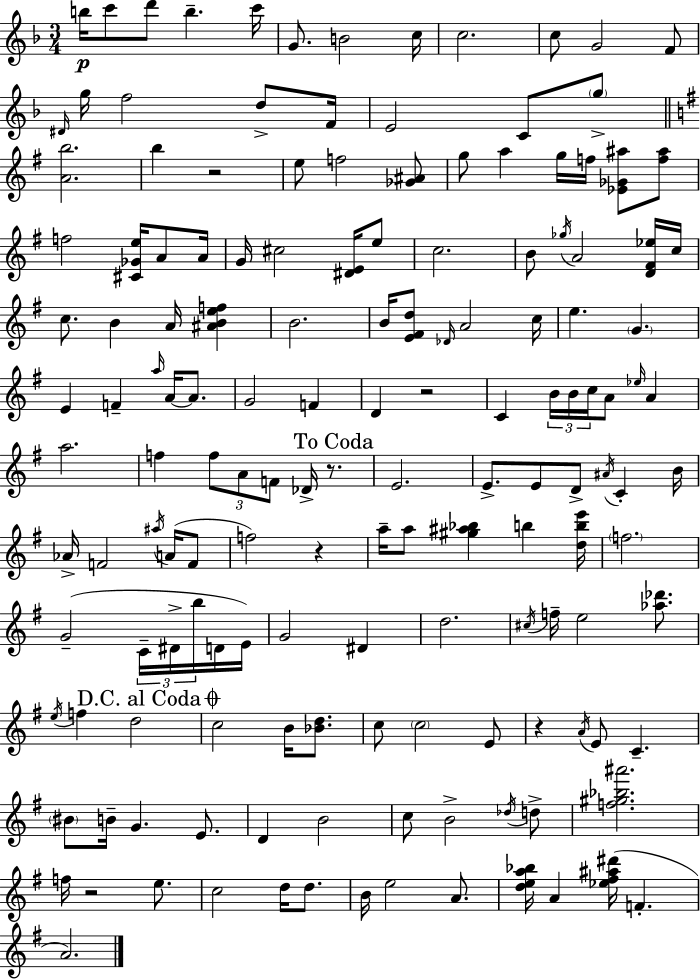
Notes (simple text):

B5/s C6/e D6/e B5/q. C6/s G4/e. B4/h C5/s C5/h. C5/e G4/h F4/e {D#4/s} G5/s F5/h D5/e F4/s E4/h C4/e G5/e [A4,B5]/h. B5/q R/h E5/e F5/h [Gb4,A#4]/e G5/e A5/q G5/s F5/s [Eb4,Gb4,A#5]/e [F5,A#5]/e F5/h [C#4,Gb4,E5]/s A4/e A4/s G4/s C#5/h [D#4,E4]/s E5/e C5/h. B4/e {Gb5/s} A4/h [D4,F#4,Eb5]/s C5/s C5/e. B4/q A4/s [A#4,B4,E5,F5]/q B4/h. B4/s [E4,F#4,D5]/e {Db4/s} A4/h C5/s E5/q. G4/q. E4/q F4/q {A5/s} A4/s A4/e. G4/h F4/q D4/q R/h C4/q 3(B4/s B4/s C5/s) A4/e {Eb5/s} A4/q A5/h. F5/q 3(F5/e A4/e F4/e) Db4/s R/e. E4/h. E4/e. E4/e D4/e {A#4/s} C4/q B4/s Ab4/s F4/h {A#5/s} A4/s F4/e F5/h R/q A5/s A5/e [G#5,A#5,Bb5]/q B5/q [D5,B5,E6]/s F5/h. G4/h 3(C4/s D#4/s B5/s) D4/s E4/s G4/h D#4/q D5/h. {C#5/s} F5/s E5/h [Ab5,Db6]/e. {E5/s} F5/q D5/h C5/h B4/s [Bb4,D5]/e. C5/e C5/h E4/e R/q {A4/s} E4/e C4/q. B#4/e B4/s G4/q. E4/e. D4/q B4/h C5/e B4/h {Db5/s} D5/e [F5,G#5,Bb5,A#6]/h. F5/s R/h E5/e. C5/h D5/s D5/e. B4/s E5/h A4/e. [D5,E5,A5,Bb5]/s A4/q [Eb5,F#5,A#5,D#6]/s F4/q. A4/h.